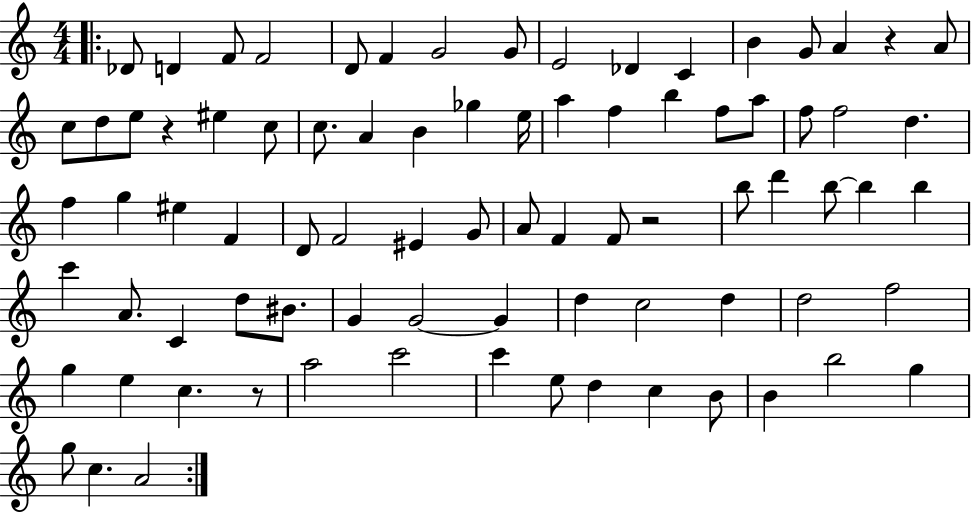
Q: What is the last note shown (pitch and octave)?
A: A4